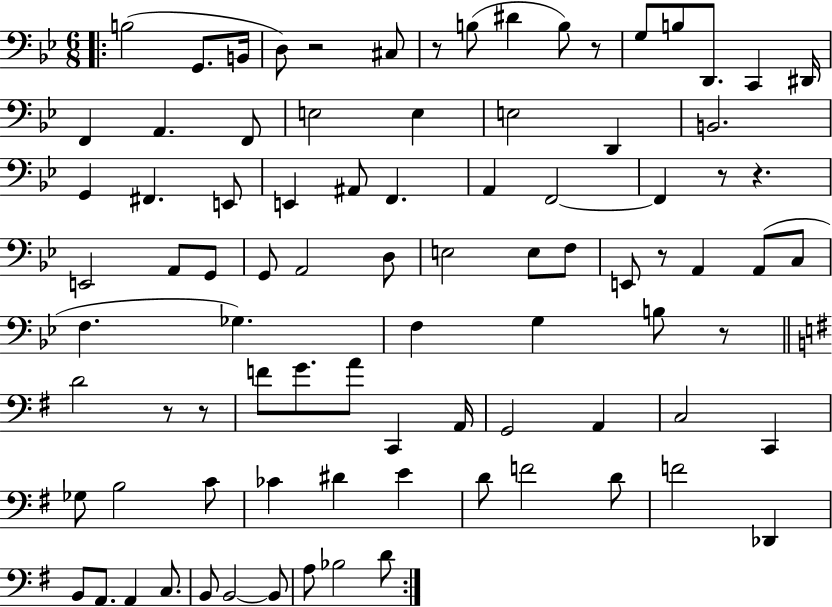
B3/h G2/e. B2/s D3/e R/h C#3/e R/e B3/e D#4/q B3/e R/e G3/e B3/e D2/e. C2/q D#2/s F2/q A2/q. F2/e E3/h E3/q E3/h D2/q B2/h. G2/q F#2/q. E2/e E2/q A#2/e F2/q. A2/q F2/h F2/q R/e R/q. E2/h A2/e G2/e G2/e A2/h D3/e E3/h E3/e F3/e E2/e R/e A2/q A2/e C3/e F3/q. Gb3/q. F3/q G3/q B3/e R/e D4/h R/e R/e F4/e G4/e. A4/e C2/q A2/s G2/h A2/q C3/h C2/q Gb3/e B3/h C4/e Cb4/q D#4/q E4/q D4/e F4/h D4/e F4/h Db2/q B2/e A2/e. A2/q C3/e. B2/e B2/h B2/e A3/e Bb3/h D4/e